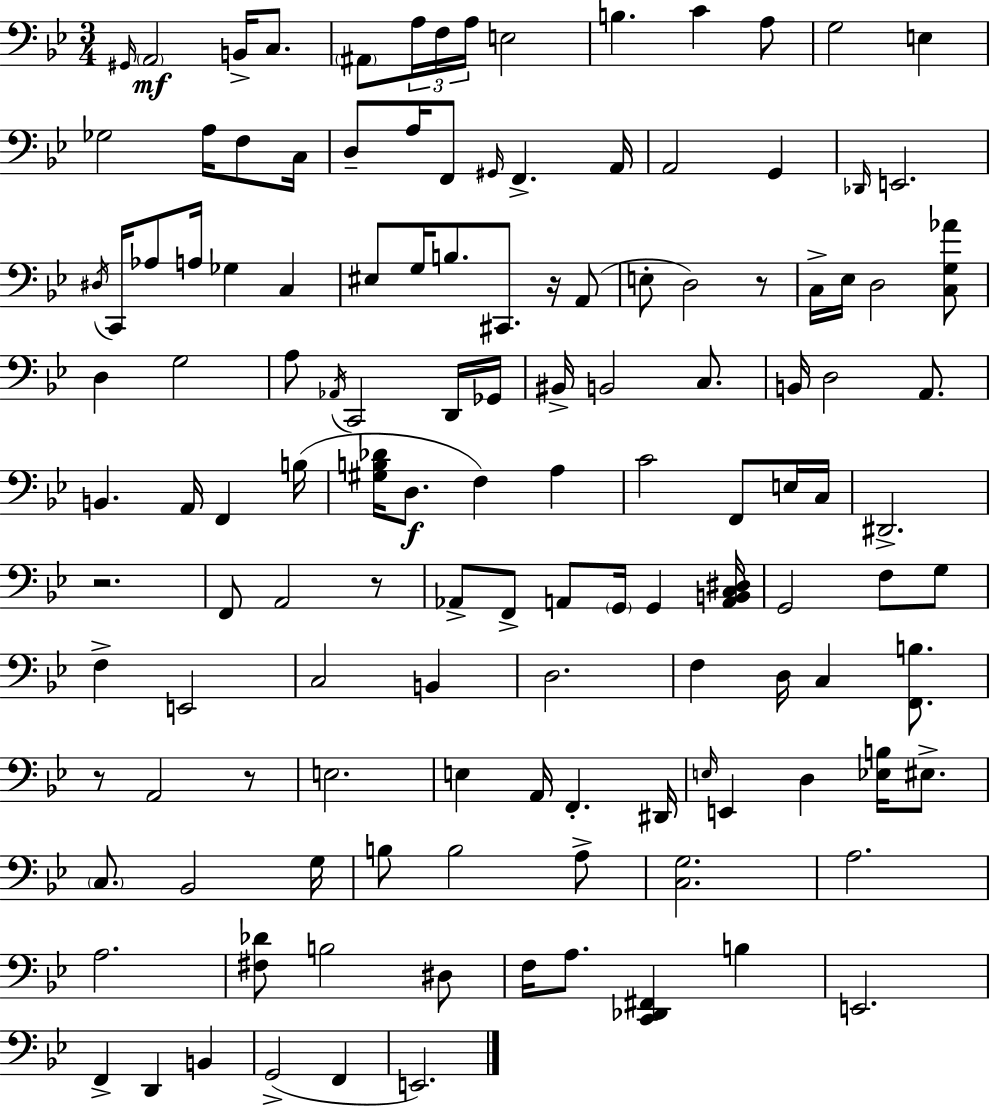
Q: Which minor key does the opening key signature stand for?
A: G minor